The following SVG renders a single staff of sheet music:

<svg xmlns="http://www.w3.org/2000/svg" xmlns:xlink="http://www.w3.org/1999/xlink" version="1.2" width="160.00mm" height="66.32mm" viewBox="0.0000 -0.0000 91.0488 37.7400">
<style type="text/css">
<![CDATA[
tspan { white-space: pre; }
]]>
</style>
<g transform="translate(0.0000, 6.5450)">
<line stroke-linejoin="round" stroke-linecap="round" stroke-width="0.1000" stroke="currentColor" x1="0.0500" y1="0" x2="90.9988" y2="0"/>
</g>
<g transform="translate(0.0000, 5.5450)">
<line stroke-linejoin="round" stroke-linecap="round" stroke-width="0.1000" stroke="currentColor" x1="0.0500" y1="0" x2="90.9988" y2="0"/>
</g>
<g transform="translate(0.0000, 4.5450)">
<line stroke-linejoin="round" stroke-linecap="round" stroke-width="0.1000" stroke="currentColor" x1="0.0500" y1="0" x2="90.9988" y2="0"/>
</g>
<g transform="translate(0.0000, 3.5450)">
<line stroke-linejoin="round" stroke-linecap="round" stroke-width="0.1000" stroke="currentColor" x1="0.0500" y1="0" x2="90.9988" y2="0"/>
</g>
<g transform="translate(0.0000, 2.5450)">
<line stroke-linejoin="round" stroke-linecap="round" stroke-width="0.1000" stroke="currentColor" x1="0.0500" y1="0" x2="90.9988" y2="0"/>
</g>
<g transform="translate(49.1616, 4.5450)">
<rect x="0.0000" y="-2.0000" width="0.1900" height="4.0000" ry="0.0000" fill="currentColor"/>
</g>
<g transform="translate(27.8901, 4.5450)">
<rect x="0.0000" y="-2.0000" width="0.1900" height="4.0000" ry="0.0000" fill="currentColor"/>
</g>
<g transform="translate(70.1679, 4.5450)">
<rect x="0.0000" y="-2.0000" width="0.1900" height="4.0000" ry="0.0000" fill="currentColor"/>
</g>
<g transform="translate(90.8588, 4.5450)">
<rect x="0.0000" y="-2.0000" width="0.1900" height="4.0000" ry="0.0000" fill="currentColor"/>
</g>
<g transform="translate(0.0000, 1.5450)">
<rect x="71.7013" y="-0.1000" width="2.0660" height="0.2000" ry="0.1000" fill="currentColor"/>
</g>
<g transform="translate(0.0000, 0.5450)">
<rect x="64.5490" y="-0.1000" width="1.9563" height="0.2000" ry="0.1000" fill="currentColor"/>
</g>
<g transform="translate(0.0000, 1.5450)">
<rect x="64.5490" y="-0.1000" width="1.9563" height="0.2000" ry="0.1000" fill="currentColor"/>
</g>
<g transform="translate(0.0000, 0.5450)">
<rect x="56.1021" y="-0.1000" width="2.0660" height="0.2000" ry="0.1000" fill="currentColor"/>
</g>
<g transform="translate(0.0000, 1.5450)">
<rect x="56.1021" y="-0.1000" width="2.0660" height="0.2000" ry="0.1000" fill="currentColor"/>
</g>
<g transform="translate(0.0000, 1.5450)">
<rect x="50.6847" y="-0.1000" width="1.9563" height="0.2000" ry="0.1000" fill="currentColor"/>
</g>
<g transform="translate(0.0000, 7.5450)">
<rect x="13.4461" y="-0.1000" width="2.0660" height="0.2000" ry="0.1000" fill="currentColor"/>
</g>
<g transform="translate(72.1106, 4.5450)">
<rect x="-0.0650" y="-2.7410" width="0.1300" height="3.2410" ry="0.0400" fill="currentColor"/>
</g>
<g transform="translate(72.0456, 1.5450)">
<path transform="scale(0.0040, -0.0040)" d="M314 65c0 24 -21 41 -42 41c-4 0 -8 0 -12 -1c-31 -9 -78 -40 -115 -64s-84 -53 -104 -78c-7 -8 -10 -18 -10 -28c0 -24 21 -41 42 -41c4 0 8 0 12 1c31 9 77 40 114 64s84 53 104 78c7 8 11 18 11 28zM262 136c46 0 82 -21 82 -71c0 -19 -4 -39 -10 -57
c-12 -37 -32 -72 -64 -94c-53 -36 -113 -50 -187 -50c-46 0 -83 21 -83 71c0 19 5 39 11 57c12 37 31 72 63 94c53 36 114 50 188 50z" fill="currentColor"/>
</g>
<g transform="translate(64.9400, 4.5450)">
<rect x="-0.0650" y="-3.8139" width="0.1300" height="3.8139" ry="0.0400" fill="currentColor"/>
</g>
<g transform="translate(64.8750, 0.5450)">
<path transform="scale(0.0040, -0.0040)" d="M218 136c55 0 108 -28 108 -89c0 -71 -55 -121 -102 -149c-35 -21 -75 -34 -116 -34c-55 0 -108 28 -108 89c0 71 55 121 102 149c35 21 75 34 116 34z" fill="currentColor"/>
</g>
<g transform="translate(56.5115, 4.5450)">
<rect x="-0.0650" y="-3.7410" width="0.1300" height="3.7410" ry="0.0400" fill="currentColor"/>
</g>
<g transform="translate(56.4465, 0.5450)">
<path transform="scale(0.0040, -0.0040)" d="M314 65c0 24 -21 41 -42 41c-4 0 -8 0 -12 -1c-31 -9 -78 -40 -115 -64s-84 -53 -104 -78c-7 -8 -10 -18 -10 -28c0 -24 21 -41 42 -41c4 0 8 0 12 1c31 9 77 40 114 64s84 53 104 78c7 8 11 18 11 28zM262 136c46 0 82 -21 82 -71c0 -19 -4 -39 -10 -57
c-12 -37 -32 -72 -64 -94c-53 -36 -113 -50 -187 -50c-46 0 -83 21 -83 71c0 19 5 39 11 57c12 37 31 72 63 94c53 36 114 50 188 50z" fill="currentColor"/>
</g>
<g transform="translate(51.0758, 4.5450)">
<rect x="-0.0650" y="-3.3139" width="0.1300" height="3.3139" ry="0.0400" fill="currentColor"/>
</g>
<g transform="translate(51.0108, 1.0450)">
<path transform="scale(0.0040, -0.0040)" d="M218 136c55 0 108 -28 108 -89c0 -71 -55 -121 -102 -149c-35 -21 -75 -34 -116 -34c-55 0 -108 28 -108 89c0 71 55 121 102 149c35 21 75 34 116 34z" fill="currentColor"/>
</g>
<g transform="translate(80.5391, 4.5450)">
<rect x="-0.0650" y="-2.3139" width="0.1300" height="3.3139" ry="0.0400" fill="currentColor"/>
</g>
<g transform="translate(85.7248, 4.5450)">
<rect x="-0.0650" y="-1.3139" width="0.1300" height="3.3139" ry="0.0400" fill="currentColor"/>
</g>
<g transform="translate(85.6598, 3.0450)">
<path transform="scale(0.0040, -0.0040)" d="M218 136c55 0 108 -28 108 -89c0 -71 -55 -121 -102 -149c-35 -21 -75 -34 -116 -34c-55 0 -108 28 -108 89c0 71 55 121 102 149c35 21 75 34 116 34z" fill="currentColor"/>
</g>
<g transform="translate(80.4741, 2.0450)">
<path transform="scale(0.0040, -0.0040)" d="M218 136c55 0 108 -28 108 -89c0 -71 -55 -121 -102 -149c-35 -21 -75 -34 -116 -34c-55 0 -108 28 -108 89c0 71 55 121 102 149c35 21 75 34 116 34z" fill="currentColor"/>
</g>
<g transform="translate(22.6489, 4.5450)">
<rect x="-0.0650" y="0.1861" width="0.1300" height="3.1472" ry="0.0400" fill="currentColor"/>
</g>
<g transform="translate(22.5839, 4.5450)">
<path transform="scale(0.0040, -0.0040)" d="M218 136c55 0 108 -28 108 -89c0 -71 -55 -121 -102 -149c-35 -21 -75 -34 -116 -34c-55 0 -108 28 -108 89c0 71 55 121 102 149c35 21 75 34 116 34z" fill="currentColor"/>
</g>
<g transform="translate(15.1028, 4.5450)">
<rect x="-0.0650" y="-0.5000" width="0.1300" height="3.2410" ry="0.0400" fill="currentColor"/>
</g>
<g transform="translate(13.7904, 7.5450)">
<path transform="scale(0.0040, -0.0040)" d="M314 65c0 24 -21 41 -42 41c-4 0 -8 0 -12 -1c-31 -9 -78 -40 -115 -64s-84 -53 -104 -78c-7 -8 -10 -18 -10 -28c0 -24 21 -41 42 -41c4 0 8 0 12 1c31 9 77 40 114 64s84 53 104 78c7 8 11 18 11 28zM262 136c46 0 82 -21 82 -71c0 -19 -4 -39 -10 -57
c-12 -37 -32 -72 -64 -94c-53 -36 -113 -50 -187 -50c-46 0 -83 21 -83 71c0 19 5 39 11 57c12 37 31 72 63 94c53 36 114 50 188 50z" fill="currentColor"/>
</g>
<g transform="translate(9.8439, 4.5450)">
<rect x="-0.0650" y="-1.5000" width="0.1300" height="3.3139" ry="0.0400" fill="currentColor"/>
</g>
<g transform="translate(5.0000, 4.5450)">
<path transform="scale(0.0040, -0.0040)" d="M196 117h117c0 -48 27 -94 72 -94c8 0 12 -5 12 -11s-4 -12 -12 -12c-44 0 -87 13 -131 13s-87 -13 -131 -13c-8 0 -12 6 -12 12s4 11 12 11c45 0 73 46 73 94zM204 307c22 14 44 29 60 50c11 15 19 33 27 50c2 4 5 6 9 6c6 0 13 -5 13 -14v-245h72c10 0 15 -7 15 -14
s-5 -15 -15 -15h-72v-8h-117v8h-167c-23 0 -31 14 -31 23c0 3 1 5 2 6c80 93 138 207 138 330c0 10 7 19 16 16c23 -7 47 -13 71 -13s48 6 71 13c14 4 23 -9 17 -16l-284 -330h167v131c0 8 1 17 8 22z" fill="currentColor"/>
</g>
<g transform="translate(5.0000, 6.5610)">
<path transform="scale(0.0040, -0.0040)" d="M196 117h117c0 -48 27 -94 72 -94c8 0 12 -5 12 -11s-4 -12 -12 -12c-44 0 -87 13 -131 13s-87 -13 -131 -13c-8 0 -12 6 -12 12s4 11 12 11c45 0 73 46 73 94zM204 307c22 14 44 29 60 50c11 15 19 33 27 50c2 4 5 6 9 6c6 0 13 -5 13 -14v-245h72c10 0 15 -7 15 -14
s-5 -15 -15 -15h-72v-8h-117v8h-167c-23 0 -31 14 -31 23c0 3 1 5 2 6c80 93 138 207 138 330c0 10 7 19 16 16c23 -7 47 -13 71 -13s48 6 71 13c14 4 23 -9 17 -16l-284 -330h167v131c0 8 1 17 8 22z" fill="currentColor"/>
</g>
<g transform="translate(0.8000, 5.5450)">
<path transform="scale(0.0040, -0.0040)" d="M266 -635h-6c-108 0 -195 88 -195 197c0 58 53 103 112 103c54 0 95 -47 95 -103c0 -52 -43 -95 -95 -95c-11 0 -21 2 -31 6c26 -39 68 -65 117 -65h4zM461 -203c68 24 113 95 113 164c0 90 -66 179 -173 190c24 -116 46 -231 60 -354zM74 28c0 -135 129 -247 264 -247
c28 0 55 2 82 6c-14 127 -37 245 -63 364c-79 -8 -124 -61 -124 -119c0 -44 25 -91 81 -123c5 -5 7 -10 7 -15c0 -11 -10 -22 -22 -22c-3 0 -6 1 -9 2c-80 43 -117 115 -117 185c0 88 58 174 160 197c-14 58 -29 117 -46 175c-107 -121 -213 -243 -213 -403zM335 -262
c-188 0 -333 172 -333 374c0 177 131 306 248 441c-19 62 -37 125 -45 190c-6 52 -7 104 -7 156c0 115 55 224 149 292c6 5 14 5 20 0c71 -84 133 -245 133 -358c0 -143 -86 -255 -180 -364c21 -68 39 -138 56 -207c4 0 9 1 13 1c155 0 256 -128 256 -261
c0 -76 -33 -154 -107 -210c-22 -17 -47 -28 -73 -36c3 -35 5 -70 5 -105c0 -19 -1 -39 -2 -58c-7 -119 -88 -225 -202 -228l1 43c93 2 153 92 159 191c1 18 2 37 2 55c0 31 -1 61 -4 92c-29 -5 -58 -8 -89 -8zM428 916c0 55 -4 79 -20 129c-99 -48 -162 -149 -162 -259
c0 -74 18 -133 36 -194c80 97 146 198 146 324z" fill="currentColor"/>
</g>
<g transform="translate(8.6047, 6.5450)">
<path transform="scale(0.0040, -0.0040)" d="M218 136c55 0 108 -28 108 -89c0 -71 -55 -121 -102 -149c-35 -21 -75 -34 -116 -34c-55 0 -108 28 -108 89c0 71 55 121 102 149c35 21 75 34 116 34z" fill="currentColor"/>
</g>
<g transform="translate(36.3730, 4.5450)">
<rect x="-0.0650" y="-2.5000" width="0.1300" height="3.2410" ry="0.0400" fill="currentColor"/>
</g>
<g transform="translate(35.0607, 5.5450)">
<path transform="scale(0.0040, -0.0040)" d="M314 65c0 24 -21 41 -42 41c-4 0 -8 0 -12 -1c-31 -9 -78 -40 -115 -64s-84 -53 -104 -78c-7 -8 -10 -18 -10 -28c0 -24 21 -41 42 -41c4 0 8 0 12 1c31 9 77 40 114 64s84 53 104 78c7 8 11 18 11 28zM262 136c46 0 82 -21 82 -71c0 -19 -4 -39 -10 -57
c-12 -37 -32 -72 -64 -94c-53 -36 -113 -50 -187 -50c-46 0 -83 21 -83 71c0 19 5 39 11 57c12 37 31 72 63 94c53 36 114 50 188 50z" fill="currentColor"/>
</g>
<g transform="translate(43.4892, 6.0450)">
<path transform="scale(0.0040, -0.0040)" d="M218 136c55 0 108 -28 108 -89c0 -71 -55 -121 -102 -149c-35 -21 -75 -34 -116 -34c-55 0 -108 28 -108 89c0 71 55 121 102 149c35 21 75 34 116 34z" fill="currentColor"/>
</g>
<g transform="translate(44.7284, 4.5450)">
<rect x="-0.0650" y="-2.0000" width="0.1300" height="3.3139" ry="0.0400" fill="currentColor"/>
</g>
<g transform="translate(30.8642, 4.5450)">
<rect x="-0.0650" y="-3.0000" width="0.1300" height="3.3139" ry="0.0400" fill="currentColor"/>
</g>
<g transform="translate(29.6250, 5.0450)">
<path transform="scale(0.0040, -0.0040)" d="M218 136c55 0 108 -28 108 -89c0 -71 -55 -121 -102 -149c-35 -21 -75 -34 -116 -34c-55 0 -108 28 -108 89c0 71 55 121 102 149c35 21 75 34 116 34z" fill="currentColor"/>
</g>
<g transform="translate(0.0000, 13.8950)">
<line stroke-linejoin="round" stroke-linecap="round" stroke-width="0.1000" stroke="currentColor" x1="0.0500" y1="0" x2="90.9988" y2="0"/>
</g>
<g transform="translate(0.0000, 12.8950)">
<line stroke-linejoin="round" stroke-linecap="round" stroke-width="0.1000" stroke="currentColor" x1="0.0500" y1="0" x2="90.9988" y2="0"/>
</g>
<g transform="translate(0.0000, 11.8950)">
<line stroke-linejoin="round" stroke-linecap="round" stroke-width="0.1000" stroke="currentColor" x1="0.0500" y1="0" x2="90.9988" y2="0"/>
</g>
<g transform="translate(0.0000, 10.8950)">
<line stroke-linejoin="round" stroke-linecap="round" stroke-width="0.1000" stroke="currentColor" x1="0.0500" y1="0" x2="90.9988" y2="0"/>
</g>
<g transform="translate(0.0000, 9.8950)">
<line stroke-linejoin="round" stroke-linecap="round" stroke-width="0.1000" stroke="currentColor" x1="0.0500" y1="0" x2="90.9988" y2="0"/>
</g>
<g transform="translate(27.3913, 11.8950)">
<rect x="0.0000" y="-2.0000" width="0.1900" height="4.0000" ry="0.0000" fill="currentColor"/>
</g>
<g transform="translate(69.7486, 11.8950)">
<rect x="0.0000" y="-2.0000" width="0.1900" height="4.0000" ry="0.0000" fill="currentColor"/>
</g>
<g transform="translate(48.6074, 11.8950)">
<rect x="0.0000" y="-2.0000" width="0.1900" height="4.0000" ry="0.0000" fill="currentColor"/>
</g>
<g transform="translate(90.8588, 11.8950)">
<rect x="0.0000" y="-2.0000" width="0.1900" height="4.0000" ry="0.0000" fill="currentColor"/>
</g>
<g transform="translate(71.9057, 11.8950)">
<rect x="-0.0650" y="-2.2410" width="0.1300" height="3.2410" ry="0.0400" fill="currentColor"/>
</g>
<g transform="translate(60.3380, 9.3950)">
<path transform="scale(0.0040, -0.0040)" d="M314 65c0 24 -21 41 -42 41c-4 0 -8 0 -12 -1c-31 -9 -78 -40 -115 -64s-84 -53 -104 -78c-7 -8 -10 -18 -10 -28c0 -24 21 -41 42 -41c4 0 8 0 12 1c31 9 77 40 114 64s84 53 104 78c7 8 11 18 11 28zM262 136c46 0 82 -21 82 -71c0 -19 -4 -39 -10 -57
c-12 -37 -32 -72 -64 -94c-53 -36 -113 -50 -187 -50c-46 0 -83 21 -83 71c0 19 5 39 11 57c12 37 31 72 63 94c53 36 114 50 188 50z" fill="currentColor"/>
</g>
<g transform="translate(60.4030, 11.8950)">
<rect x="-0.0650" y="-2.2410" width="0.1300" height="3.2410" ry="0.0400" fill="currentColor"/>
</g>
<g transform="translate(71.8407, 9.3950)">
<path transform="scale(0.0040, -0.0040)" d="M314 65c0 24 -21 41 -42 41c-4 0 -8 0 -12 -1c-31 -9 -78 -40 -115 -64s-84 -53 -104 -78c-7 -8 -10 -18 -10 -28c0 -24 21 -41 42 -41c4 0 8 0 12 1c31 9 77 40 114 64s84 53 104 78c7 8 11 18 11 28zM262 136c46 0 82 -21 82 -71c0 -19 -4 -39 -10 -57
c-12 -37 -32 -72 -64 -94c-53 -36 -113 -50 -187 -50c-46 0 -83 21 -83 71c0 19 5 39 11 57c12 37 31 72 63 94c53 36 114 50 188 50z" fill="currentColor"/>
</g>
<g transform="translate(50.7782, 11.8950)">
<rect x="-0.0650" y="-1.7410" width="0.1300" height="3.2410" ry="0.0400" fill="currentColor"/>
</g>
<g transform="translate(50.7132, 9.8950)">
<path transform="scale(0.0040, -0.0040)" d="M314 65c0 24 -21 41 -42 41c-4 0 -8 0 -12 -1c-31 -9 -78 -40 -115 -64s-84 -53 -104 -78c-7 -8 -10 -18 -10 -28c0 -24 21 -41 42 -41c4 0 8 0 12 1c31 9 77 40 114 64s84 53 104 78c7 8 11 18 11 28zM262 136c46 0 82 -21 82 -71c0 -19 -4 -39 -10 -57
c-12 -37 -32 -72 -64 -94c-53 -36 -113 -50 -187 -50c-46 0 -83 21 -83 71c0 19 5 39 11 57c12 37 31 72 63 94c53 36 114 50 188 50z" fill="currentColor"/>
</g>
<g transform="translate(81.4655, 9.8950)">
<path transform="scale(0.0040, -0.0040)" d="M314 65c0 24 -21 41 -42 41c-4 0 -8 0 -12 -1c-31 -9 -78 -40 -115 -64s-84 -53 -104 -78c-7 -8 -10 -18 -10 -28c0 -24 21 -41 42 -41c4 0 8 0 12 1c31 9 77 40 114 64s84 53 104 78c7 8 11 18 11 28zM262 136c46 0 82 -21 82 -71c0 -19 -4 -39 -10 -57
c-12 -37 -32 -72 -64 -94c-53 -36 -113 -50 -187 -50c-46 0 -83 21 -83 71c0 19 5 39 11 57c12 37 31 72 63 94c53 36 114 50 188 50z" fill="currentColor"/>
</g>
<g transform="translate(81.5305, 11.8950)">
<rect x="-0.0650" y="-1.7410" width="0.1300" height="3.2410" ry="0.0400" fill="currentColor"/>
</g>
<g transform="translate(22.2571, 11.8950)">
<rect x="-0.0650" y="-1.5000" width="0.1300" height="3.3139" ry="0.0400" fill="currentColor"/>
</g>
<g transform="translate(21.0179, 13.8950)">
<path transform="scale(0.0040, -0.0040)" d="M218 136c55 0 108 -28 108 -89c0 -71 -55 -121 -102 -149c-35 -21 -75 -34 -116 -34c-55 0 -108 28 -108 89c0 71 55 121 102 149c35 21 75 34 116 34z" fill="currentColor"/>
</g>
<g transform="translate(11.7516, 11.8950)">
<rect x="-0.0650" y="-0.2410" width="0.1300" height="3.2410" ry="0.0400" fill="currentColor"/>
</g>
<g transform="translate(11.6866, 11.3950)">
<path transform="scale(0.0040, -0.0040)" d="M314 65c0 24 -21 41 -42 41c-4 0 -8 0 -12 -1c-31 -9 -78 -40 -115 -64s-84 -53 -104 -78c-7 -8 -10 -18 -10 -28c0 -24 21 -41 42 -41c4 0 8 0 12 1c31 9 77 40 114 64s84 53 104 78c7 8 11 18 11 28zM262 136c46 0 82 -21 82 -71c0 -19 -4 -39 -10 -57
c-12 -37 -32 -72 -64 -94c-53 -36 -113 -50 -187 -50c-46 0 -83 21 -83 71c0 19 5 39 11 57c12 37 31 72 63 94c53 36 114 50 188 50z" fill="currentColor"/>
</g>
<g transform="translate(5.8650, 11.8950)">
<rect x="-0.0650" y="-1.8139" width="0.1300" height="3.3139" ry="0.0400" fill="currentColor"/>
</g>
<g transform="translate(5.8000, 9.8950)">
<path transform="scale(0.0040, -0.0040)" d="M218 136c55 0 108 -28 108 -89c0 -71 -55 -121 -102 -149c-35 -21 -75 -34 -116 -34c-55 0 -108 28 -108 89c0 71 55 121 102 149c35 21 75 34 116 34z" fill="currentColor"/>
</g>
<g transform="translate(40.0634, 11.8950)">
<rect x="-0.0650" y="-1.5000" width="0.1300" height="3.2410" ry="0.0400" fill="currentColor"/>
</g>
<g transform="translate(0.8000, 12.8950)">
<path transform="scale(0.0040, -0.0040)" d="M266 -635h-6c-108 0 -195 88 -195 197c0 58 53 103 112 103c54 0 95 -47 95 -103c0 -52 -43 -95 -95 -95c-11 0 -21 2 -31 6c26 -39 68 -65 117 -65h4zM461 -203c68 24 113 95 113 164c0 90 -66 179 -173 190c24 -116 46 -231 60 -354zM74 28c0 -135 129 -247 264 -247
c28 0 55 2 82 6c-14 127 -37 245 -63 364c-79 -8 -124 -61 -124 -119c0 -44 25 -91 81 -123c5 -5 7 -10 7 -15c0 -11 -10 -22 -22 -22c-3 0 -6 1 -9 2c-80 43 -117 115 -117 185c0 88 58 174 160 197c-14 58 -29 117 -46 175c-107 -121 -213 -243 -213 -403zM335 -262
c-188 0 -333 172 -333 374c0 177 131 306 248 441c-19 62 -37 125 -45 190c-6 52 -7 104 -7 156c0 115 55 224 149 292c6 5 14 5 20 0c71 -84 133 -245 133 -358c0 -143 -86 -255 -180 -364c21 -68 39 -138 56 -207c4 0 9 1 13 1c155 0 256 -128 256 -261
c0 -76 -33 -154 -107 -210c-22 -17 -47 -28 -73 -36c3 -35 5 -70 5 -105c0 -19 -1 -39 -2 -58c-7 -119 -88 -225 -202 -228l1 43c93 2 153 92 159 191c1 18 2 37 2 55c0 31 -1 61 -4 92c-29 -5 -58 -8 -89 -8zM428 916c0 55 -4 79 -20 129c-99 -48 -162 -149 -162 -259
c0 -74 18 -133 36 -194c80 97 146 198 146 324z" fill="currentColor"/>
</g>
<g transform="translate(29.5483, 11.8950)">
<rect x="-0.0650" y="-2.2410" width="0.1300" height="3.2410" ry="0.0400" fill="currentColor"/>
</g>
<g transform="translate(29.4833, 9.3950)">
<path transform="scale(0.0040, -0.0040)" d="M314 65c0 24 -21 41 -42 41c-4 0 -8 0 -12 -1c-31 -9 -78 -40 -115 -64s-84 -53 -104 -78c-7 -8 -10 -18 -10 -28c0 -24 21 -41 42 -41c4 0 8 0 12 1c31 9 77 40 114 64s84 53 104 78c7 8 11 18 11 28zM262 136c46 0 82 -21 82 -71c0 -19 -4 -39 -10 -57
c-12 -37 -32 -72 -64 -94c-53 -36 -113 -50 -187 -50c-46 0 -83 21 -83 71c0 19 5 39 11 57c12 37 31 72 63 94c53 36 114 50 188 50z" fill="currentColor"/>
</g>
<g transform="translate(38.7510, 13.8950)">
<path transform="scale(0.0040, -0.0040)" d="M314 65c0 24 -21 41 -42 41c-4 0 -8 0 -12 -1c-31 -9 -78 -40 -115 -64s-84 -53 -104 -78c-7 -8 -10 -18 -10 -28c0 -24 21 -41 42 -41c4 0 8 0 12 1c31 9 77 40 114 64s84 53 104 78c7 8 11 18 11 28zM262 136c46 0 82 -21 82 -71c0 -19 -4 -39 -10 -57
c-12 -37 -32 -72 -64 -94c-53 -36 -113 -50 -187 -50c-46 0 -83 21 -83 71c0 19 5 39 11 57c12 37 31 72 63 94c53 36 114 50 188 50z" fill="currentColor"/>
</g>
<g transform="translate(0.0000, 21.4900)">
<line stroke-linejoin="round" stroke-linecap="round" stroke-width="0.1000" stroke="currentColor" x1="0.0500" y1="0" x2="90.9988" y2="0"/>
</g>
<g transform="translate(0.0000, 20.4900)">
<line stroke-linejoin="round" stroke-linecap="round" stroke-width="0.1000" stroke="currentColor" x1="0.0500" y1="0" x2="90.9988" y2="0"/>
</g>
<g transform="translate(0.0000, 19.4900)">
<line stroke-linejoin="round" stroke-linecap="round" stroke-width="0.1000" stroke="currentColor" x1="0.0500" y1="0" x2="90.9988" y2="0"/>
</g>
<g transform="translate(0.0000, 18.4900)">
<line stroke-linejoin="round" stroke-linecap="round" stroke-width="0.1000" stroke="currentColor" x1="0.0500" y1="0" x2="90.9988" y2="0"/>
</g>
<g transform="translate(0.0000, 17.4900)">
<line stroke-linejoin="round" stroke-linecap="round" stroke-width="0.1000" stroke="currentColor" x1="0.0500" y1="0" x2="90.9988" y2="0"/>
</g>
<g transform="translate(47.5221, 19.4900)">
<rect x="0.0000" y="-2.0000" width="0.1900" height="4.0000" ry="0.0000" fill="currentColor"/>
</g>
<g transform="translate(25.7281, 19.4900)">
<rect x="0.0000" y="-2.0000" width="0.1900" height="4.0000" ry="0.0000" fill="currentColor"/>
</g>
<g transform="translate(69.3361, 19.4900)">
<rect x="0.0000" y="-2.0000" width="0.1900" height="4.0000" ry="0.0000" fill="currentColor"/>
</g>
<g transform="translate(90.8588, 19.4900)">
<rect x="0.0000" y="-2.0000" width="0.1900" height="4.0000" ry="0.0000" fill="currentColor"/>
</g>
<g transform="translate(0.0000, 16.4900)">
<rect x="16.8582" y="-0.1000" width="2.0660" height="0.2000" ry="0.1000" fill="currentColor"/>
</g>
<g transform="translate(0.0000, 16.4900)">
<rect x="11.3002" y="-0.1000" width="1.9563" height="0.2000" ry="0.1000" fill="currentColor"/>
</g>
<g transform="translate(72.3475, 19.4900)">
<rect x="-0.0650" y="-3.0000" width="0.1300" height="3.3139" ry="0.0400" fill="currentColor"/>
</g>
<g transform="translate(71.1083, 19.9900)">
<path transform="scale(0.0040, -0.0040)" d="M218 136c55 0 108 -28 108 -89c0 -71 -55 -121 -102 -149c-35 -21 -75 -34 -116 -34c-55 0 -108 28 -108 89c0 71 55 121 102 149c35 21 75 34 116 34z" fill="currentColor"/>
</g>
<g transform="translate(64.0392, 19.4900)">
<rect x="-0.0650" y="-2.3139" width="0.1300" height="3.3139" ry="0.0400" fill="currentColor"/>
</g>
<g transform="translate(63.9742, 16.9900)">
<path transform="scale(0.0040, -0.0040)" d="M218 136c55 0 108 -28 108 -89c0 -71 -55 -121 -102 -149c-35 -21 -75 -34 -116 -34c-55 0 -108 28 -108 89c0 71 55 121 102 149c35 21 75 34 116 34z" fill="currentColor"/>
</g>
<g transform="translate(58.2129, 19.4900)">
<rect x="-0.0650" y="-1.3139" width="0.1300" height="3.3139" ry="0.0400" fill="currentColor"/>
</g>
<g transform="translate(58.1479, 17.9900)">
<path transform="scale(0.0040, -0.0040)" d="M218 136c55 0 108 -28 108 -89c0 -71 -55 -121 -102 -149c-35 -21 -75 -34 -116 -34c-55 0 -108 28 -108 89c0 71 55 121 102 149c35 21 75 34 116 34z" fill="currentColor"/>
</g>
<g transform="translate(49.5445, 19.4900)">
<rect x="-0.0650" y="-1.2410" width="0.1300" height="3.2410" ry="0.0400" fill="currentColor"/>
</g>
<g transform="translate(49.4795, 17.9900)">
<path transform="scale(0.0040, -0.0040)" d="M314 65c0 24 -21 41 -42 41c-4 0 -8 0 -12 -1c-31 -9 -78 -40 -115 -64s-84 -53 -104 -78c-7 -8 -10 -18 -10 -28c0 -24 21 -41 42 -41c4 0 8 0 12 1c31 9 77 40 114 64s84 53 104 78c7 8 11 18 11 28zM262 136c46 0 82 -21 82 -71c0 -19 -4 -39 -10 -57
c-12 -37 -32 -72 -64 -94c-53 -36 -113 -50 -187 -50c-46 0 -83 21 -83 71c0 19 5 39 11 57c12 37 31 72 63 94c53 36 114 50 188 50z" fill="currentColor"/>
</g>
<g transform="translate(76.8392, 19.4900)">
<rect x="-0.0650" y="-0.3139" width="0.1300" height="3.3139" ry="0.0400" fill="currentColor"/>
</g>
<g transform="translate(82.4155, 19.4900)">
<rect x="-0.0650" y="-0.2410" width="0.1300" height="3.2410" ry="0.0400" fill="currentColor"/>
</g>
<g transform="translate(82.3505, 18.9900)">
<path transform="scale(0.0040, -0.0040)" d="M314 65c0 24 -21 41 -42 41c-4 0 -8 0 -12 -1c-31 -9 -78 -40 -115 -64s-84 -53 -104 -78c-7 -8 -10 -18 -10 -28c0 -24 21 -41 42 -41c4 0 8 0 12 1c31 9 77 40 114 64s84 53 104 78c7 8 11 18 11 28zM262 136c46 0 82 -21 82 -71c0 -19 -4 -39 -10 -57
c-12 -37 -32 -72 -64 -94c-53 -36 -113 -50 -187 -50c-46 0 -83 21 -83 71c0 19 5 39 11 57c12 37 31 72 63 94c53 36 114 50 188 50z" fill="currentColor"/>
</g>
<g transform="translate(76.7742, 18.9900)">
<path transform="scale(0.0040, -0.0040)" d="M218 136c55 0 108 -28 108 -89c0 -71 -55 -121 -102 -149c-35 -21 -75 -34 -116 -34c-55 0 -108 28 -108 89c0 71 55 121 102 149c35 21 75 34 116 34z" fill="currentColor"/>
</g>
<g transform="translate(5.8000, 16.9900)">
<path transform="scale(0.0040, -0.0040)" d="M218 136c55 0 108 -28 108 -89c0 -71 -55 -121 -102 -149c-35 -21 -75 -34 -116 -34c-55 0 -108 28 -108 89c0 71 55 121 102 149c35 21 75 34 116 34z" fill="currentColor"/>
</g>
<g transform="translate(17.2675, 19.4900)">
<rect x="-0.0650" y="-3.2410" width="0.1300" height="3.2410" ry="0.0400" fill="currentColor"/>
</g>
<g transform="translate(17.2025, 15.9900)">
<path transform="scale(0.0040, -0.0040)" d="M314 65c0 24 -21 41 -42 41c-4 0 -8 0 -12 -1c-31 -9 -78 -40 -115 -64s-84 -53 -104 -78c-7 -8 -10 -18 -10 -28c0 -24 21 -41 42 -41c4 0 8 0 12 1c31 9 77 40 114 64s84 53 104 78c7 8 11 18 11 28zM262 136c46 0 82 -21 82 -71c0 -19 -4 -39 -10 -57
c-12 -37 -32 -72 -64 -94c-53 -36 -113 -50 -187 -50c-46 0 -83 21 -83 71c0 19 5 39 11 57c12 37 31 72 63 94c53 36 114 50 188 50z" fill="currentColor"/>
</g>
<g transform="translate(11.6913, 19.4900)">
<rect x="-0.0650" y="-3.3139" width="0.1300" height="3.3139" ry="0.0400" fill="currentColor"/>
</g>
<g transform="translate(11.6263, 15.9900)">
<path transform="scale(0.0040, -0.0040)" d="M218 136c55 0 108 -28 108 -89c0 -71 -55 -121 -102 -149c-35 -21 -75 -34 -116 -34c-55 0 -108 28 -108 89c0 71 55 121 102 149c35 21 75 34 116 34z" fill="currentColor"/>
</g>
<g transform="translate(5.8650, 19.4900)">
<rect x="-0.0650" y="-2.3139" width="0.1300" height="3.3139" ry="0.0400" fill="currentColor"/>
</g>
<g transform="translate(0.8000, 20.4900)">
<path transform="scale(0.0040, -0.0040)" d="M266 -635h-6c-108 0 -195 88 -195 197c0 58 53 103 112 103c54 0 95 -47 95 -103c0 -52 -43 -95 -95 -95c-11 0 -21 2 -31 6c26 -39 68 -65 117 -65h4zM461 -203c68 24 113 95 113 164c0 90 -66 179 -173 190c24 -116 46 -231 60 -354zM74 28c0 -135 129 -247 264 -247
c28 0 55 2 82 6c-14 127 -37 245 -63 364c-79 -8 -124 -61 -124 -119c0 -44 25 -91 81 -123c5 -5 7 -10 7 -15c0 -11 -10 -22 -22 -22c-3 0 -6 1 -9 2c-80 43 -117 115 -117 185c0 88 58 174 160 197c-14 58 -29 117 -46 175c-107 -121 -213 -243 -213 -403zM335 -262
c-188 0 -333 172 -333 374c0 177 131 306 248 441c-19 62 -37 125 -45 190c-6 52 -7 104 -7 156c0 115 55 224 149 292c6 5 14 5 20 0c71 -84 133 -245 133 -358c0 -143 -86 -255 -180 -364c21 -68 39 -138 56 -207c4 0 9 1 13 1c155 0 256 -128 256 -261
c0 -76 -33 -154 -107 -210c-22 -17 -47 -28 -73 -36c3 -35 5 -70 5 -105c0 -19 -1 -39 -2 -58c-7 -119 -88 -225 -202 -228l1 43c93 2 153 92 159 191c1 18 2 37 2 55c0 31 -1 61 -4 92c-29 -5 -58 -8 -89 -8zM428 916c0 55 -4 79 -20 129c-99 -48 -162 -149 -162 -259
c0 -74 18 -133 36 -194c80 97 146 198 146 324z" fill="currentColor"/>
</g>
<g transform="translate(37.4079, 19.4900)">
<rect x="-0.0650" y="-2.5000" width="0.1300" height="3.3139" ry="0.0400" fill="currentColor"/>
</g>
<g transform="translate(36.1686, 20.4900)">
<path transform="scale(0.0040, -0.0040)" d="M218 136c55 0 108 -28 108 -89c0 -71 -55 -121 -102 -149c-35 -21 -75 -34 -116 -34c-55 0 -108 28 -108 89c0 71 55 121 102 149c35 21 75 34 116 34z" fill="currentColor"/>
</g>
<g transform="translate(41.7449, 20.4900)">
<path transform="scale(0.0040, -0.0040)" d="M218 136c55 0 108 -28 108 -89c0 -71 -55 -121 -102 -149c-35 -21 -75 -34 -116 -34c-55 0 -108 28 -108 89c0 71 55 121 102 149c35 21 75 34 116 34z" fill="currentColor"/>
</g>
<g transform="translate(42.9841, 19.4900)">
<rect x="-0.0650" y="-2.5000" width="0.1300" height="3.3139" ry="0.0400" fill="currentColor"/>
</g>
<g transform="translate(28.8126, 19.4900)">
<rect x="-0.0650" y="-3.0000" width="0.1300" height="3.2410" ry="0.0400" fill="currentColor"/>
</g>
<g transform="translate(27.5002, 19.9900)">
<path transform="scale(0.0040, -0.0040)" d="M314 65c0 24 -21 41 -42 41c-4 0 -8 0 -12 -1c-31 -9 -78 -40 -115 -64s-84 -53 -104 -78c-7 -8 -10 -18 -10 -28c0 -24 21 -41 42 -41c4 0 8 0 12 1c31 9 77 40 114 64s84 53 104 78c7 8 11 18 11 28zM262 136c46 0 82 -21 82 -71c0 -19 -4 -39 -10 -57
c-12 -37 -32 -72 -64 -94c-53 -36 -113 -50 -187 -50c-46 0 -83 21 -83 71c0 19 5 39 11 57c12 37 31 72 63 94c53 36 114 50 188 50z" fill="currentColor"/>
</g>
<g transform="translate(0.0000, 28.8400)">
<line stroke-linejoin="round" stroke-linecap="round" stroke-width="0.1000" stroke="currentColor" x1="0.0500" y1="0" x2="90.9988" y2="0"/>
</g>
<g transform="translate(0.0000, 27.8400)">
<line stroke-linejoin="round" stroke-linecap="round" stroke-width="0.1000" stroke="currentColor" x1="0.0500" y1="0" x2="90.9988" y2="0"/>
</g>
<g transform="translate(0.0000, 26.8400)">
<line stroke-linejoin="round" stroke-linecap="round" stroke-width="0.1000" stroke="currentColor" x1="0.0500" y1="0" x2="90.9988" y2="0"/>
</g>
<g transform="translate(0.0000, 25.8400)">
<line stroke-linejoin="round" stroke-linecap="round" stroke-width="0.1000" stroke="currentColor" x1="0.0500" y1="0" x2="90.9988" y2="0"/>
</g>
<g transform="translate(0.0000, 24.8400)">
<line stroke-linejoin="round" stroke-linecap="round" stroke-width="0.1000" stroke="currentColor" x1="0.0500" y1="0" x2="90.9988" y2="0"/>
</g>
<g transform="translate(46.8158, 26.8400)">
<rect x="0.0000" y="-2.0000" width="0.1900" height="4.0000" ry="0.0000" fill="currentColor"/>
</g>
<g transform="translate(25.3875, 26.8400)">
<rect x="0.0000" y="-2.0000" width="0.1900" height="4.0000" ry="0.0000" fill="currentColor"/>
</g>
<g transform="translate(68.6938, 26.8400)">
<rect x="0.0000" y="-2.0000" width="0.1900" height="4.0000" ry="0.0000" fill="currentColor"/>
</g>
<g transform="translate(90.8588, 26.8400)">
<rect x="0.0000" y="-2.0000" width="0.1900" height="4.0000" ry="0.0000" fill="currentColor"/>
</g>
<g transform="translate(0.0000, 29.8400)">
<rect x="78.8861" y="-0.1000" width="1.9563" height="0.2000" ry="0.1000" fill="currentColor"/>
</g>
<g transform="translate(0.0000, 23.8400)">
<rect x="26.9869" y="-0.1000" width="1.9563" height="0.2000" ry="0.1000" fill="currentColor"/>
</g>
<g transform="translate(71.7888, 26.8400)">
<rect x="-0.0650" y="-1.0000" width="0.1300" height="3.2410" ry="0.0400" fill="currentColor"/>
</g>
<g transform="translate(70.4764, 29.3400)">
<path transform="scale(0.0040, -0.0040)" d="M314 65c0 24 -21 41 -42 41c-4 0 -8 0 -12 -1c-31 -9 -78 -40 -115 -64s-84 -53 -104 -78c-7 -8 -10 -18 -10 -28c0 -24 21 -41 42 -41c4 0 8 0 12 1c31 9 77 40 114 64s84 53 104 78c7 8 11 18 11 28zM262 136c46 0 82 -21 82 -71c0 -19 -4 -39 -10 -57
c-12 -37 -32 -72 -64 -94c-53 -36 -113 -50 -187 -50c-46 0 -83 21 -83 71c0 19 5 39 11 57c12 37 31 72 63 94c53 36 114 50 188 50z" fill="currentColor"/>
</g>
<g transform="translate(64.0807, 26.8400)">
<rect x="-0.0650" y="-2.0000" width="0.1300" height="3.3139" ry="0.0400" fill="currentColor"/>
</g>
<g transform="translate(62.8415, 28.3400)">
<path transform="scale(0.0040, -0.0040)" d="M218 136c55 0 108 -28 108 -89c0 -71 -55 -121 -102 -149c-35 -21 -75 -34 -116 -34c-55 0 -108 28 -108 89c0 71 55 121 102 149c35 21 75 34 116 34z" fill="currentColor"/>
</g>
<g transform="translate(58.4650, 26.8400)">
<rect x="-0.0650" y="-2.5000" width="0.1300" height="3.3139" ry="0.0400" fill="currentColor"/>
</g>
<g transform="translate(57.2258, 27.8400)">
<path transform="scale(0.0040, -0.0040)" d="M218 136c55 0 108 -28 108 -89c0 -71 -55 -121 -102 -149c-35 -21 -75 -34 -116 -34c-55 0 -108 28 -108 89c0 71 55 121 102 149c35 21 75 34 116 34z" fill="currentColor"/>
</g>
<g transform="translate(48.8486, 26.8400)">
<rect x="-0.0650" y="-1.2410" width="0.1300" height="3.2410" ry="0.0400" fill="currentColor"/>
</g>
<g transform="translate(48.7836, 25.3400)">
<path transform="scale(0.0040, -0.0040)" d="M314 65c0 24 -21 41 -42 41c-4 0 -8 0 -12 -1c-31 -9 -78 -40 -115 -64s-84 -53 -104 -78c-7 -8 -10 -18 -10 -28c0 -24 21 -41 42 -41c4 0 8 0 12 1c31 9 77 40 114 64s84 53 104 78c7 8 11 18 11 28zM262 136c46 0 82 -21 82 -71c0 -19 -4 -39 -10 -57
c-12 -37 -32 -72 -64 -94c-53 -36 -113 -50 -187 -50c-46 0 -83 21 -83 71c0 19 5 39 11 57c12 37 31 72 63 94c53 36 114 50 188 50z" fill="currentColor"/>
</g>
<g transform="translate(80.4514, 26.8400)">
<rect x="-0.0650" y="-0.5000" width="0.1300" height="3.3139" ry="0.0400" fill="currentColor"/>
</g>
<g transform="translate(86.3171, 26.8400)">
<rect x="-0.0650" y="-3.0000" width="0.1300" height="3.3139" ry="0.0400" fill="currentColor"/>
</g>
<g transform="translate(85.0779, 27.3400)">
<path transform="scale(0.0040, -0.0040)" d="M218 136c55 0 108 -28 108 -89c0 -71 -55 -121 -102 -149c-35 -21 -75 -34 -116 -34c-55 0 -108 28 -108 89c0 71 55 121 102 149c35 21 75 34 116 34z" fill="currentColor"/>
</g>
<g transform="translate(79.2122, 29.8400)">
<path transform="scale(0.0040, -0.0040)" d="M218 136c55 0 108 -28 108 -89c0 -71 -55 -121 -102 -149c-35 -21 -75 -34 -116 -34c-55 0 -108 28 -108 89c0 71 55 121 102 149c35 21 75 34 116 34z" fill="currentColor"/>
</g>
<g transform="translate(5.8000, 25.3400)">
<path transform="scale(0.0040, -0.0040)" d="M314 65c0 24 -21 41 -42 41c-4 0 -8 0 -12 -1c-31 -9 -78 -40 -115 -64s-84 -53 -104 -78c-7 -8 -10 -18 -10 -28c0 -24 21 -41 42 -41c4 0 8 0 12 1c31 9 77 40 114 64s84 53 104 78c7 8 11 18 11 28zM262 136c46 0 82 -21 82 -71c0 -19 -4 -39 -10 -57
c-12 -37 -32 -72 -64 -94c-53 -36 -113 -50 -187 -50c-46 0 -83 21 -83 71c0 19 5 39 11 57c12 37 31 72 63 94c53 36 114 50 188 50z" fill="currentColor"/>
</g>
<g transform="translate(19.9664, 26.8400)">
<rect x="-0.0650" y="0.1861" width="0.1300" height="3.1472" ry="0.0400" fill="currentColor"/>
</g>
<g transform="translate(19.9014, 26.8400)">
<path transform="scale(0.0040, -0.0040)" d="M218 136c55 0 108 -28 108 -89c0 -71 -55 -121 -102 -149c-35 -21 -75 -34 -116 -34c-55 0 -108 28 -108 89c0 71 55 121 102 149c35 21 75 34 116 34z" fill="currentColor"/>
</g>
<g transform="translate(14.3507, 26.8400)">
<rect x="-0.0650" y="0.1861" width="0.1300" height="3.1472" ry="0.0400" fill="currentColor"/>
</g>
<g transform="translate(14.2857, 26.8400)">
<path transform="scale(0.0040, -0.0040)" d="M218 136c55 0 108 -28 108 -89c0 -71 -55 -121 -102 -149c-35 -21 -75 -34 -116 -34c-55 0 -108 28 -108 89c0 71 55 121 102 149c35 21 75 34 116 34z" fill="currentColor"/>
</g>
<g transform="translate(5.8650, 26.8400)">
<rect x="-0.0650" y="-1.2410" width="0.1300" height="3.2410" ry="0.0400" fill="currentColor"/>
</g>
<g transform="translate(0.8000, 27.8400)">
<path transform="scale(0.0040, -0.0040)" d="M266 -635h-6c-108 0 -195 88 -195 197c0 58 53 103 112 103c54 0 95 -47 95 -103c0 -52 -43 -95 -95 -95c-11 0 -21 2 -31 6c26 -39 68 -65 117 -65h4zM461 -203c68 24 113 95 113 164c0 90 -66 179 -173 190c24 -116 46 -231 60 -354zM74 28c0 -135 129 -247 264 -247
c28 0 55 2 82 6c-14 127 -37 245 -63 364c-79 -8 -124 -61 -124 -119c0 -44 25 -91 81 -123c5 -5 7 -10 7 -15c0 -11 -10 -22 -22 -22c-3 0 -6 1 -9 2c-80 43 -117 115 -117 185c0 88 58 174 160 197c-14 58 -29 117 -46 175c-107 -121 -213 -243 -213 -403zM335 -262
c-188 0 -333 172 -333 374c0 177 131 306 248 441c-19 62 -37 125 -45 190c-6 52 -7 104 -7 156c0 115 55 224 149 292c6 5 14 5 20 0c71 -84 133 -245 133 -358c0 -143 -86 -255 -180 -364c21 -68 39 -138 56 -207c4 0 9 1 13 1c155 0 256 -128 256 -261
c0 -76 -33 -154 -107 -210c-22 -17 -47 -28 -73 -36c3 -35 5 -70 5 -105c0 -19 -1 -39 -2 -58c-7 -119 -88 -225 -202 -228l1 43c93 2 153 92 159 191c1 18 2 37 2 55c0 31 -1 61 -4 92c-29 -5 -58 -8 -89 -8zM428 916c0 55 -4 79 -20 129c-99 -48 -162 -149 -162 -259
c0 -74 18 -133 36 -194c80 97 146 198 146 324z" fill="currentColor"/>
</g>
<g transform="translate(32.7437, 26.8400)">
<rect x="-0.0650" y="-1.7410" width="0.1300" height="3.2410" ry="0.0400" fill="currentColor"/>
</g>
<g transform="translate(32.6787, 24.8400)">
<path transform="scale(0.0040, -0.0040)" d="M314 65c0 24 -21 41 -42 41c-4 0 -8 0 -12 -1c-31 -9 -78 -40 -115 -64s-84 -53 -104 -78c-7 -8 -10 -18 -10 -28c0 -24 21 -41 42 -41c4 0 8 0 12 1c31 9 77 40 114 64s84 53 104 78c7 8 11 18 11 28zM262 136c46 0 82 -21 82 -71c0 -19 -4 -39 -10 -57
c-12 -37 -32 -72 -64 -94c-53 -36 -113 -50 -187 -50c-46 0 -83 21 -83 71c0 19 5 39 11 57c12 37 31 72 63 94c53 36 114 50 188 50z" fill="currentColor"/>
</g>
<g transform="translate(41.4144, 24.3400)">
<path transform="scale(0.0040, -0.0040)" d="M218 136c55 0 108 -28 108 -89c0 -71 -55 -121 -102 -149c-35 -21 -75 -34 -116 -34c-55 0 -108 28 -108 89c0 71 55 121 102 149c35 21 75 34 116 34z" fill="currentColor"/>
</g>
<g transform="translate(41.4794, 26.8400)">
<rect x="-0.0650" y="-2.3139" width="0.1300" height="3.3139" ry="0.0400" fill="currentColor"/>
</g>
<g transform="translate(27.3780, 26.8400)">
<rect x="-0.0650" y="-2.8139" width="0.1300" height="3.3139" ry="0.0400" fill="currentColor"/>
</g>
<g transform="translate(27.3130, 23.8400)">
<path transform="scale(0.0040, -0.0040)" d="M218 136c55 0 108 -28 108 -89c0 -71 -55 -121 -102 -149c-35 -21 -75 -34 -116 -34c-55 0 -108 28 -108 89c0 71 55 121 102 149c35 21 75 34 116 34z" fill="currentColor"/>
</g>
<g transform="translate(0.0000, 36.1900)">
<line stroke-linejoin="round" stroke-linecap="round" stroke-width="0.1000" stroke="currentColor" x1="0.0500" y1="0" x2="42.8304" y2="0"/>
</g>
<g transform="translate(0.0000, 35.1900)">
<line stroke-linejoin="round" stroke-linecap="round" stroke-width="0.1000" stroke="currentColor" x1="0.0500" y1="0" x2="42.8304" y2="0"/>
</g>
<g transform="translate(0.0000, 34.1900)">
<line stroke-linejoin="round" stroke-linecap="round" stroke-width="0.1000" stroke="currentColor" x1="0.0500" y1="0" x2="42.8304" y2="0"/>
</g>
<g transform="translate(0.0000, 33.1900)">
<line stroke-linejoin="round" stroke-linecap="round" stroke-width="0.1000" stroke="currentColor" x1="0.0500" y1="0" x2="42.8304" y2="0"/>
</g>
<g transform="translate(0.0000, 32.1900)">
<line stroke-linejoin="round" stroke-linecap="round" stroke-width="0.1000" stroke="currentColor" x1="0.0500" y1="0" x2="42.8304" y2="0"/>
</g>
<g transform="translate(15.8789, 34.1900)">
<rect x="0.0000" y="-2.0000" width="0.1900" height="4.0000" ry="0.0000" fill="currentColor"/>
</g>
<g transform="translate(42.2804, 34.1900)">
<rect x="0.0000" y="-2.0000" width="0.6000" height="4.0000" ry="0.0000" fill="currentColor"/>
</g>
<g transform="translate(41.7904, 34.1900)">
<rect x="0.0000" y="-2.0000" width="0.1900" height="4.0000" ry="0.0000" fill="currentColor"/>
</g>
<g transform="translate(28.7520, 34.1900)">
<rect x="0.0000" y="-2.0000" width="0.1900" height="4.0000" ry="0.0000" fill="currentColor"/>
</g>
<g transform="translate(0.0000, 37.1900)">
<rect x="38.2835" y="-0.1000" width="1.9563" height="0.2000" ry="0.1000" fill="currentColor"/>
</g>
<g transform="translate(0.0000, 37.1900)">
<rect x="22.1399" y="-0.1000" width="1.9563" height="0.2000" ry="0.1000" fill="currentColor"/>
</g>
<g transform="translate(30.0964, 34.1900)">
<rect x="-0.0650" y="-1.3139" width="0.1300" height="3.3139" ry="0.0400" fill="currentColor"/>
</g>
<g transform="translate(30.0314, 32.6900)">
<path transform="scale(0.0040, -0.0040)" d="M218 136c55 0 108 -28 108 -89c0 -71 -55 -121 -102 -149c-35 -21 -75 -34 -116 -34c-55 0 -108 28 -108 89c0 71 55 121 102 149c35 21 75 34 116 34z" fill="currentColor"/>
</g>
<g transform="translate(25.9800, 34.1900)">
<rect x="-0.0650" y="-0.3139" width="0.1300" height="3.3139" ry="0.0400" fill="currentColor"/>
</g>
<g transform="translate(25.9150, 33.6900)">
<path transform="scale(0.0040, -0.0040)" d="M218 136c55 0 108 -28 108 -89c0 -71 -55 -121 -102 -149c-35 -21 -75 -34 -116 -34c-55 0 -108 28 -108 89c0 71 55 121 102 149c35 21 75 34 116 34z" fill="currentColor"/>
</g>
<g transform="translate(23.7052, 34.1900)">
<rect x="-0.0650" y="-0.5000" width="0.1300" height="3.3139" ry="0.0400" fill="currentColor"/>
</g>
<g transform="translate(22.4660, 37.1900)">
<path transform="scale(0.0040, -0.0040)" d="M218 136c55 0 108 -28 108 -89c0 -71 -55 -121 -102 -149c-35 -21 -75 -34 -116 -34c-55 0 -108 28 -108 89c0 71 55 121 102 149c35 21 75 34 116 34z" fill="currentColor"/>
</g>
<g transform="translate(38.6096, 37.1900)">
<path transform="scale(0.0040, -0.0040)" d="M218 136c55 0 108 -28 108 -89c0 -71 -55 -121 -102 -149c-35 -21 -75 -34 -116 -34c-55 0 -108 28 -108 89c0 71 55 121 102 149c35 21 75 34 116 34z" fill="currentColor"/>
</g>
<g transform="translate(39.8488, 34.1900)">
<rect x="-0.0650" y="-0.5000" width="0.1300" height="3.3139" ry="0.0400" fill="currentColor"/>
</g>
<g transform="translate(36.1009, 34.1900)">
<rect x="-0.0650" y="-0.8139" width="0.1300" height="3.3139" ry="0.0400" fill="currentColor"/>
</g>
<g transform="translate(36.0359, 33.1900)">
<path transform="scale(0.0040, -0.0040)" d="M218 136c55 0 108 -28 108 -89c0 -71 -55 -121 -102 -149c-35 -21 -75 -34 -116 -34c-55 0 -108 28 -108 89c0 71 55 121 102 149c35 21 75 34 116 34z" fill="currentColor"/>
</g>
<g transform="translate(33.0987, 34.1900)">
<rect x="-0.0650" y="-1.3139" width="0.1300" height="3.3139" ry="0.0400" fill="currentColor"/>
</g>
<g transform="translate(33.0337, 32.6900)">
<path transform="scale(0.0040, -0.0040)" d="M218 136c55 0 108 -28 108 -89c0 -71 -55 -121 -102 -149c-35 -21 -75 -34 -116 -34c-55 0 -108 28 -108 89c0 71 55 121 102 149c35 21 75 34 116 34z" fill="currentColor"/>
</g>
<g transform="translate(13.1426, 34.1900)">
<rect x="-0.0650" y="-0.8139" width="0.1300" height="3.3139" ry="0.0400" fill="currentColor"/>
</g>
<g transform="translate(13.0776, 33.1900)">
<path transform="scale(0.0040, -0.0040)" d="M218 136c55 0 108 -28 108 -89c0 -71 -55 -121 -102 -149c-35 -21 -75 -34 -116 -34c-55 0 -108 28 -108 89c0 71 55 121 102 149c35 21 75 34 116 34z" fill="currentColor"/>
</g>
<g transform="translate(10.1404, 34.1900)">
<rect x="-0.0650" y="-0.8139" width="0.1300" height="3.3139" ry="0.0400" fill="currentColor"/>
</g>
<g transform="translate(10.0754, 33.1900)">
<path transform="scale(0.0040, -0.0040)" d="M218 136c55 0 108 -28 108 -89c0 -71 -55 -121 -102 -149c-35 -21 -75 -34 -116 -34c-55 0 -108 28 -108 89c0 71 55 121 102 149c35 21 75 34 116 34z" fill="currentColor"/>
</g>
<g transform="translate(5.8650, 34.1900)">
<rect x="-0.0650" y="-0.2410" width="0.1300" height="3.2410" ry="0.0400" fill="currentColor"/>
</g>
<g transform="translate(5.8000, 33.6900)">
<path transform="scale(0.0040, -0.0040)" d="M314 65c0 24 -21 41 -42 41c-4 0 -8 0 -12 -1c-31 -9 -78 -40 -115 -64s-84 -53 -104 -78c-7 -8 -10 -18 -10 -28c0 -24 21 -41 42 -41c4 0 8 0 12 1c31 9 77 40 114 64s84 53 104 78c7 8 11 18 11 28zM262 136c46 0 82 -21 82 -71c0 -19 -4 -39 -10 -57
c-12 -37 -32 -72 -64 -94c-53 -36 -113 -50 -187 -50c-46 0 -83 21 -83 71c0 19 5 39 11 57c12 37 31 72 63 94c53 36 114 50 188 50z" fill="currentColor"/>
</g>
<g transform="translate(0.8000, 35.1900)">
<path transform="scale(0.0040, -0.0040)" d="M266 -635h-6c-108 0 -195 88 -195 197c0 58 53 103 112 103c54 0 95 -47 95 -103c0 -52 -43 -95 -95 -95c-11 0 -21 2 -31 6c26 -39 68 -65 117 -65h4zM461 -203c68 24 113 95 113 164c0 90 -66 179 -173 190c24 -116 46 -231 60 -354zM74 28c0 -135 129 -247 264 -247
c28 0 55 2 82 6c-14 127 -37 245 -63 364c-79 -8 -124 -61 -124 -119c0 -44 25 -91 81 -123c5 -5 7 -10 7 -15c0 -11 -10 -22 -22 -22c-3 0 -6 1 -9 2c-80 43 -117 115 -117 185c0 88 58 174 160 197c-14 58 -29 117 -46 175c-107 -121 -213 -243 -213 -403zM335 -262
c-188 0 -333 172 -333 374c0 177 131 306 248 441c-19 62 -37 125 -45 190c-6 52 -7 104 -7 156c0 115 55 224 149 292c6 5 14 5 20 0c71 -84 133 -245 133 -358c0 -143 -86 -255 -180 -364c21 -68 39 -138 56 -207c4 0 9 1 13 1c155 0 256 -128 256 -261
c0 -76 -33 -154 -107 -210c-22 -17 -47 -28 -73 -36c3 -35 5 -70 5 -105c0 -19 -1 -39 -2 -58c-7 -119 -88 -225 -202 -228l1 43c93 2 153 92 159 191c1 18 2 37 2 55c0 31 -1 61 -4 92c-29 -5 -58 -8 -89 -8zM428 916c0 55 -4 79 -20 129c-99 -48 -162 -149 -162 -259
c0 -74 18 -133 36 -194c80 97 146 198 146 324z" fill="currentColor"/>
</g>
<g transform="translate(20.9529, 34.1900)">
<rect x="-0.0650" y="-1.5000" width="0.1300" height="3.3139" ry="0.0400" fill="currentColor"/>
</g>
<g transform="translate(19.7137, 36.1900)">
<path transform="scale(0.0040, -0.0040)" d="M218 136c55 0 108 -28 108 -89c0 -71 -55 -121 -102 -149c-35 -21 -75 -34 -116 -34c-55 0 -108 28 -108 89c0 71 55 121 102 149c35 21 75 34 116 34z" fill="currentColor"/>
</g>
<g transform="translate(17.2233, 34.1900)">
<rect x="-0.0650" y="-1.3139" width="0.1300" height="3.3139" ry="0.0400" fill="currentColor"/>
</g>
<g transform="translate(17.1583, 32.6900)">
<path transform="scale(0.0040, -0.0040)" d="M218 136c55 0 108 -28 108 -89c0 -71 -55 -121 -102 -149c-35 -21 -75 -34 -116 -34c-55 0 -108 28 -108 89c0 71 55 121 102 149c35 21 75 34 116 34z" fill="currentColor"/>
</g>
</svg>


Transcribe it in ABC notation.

X:1
T:
M:4/4
L:1/8
K:C
E2 C4 B2 | A2 G4 F2 | b2 c'4 c'2 | a4 g2 e2 |
f2 c4 E2 | g4 E4 | f4 g4 | g4 f4 |
g2 b2 b4 | A4 G2 G2 | e4 e2 g2 | A2 c2 c4 |
e4 B2 B2 | a2 f4 g2 | e4 G2 F2 | D4 C2 A2 |
c4 d2 d2 | e2 E2 C2 c2 | e2 e2 d2 C2 |]